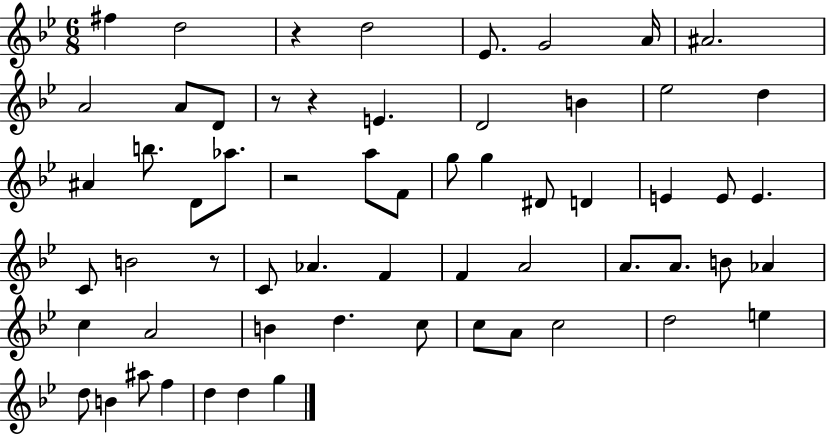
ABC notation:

X:1
T:
M:6/8
L:1/8
K:Bb
^f2 d4 | z2 d4 | E3/2 G4 A/2 | ^A6 |
A4 A D | z z2 =E3 | D4 =B2 | e4 d2 |
^A2 =b3/2 D _a3/2 | z4 a F | g g2 ^D =D2 | =E2 =E =E3 |
C =B4 z | C _A3 F2 | F2 A4 | A3/2 A3/2 =B _A2 |
c2 A4 | =B2 d3 c | c A c4 | d4 =e2 |
d =B2 ^a f2 | d2 d2 g2 |]